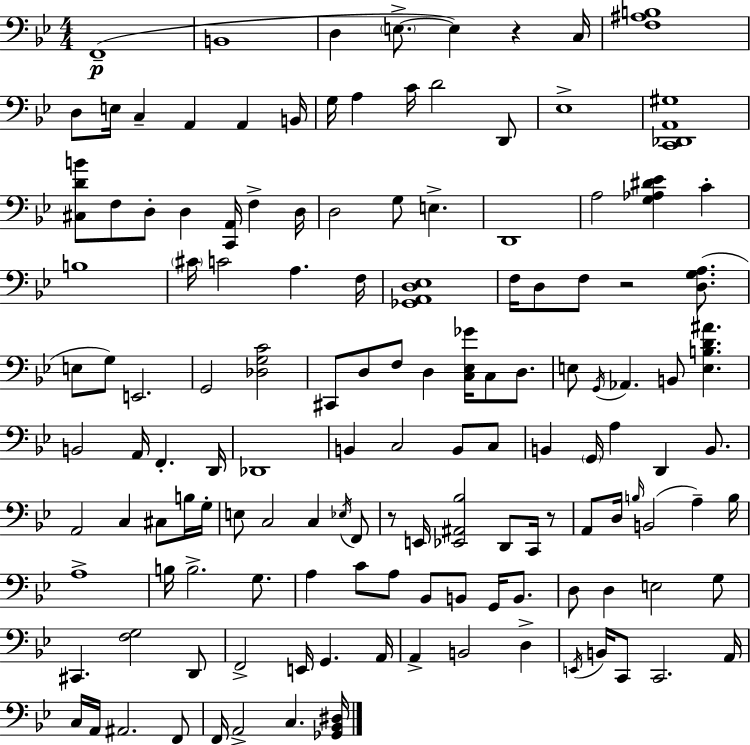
{
  \clef bass
  \numericTimeSignature
  \time 4/4
  \key g \minor
  f,1--(\p | b,1 | d4 \parenthesize e8.->~ e4) r4 c16 | <f ais b>1 | \break d8 e16 c4-- a,4 a,4 b,16 | g16 a4 c'16 d'2 d,8 | ees1-> | <c, des, a, gis>1 | \break <cis d' b'>8 f8 d8-. d4 <c, a,>16 f4-> d16 | d2 g8 e4.-> | d,1 | a2 <g aes dis' ees'>4 c'4-. | \break b1 | \parenthesize cis'16 c'2 a4. f16 | <ges, a, d ees>1 | f16 d8 f8 r2 <d g a>8.( | \break e8 g8) e,2. | g,2 <des g c'>2 | cis,8 d8 f8 d4 <c ees ges'>16 c8 d8. | e8 \acciaccatura { g,16 } aes,4. b,8 <e b d' ais'>4. | \break b,2 a,16 f,4.-. d,16 | des,1 | b,4 c2 b,8 c8 | b,4 \parenthesize g,16 a4 d,4 b,8. | \break a,2 c4 cis8 b16 g16-. | e8 c2 c4 \acciaccatura { ees16 } f,8 | r8 e,16 <ees, ais, bes>2 d,8 c,16 r8 | a,8 d16 \grace { b16 }( b,2 a4--) b16 | \break a1-> | b16 b2.-> g8. | a4 c'8 a8 bes,8 b,8 g,16 b,8. | d8 d4 e2 g8 | \break cis,4. <f g>2 d,8 | f,2-> e,16 g,4. a,16 | a,4-> b,2 d4-> | \acciaccatura { e,16 } b,16 c,8 c,2. a,16 | \break c16 a,16 ais,2. f,8 | f,16 a,2-> c4. <ges, bes, dis>16 | \bar "|."
}